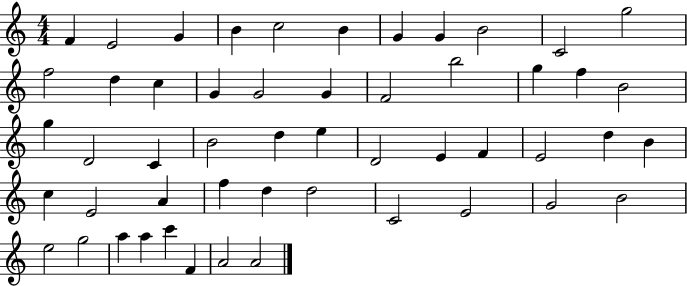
{
  \clef treble
  \numericTimeSignature
  \time 4/4
  \key c \major
  f'4 e'2 g'4 | b'4 c''2 b'4 | g'4 g'4 b'2 | c'2 g''2 | \break f''2 d''4 c''4 | g'4 g'2 g'4 | f'2 b''2 | g''4 f''4 b'2 | \break g''4 d'2 c'4 | b'2 d''4 e''4 | d'2 e'4 f'4 | e'2 d''4 b'4 | \break c''4 e'2 a'4 | f''4 d''4 d''2 | c'2 e'2 | g'2 b'2 | \break e''2 g''2 | a''4 a''4 c'''4 f'4 | a'2 a'2 | \bar "|."
}